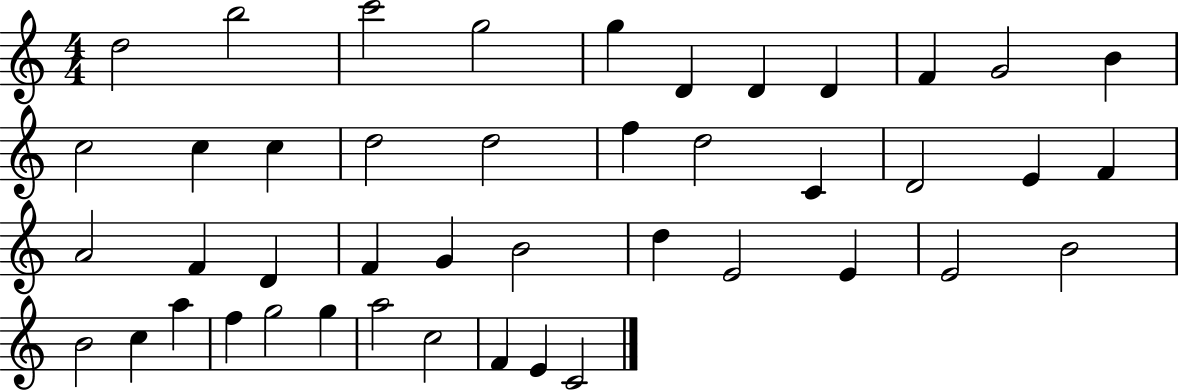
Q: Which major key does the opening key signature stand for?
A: C major